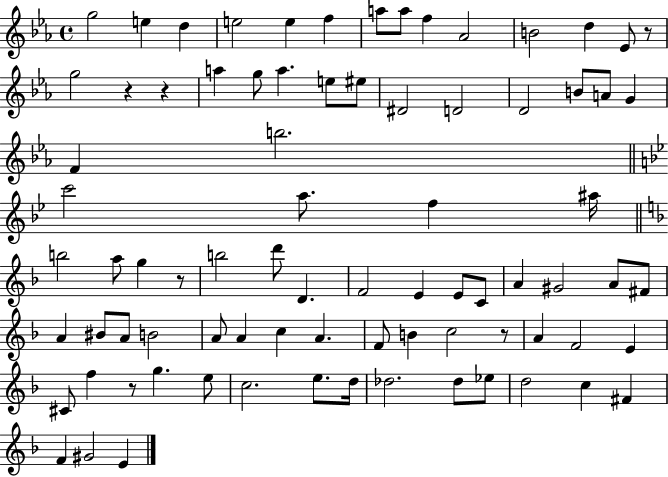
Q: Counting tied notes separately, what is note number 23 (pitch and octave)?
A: B4